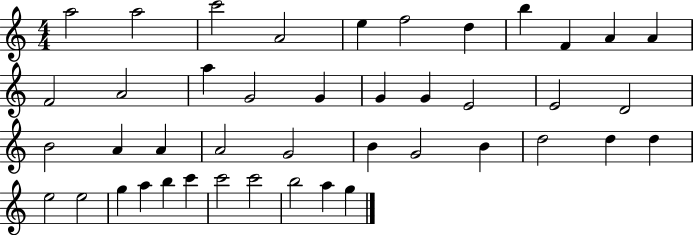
X:1
T:
M:4/4
L:1/8
K:C
a4 a4 | c'4 A4 | e2 f4 d2 | b2 F2 A2 A2 |
F4 A4 | a2 G4 G2 | G2 G2 E4 | E4 D4 |
B4 A2 A2 | A4 G4 | B2 G4 B2 | d4 d2 d2 |
e4 e4 | g2 a2 b2 c'2 | c'4 c'4 | b4 a2 g2 |]